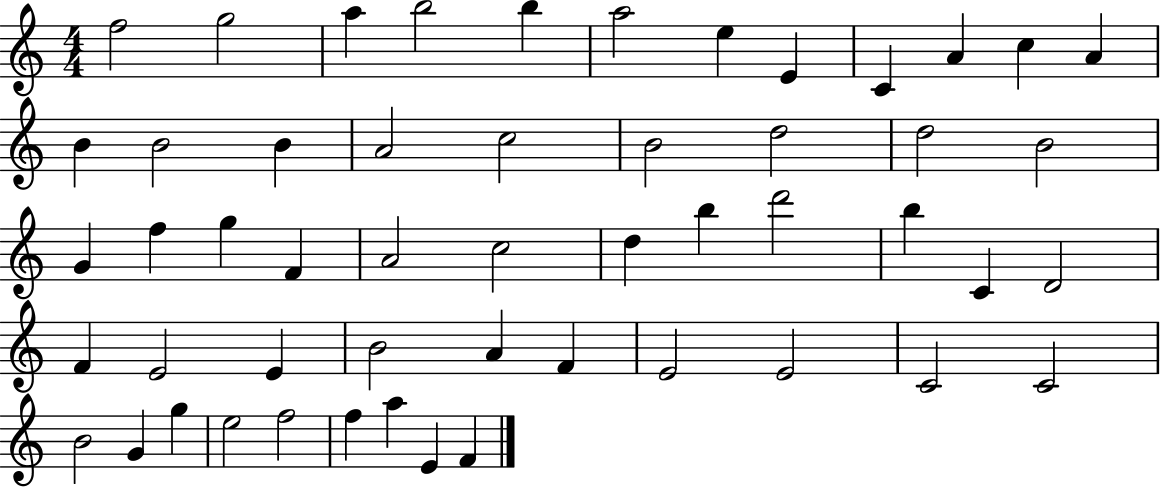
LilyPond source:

{
  \clef treble
  \numericTimeSignature
  \time 4/4
  \key c \major
  f''2 g''2 | a''4 b''2 b''4 | a''2 e''4 e'4 | c'4 a'4 c''4 a'4 | \break b'4 b'2 b'4 | a'2 c''2 | b'2 d''2 | d''2 b'2 | \break g'4 f''4 g''4 f'4 | a'2 c''2 | d''4 b''4 d'''2 | b''4 c'4 d'2 | \break f'4 e'2 e'4 | b'2 a'4 f'4 | e'2 e'2 | c'2 c'2 | \break b'2 g'4 g''4 | e''2 f''2 | f''4 a''4 e'4 f'4 | \bar "|."
}